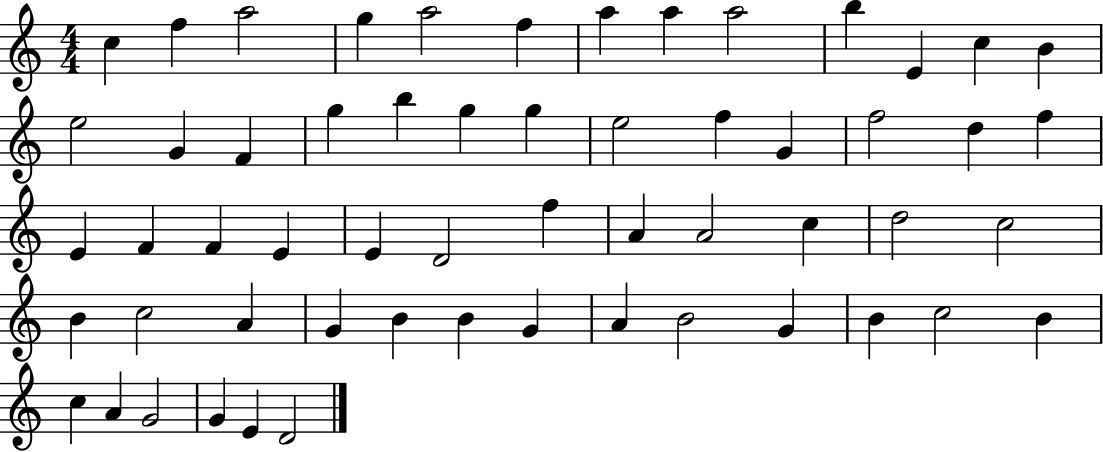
C5/q F5/q A5/h G5/q A5/h F5/q A5/q A5/q A5/h B5/q E4/q C5/q B4/q E5/h G4/q F4/q G5/q B5/q G5/q G5/q E5/h F5/q G4/q F5/h D5/q F5/q E4/q F4/q F4/q E4/q E4/q D4/h F5/q A4/q A4/h C5/q D5/h C5/h B4/q C5/h A4/q G4/q B4/q B4/q G4/q A4/q B4/h G4/q B4/q C5/h B4/q C5/q A4/q G4/h G4/q E4/q D4/h